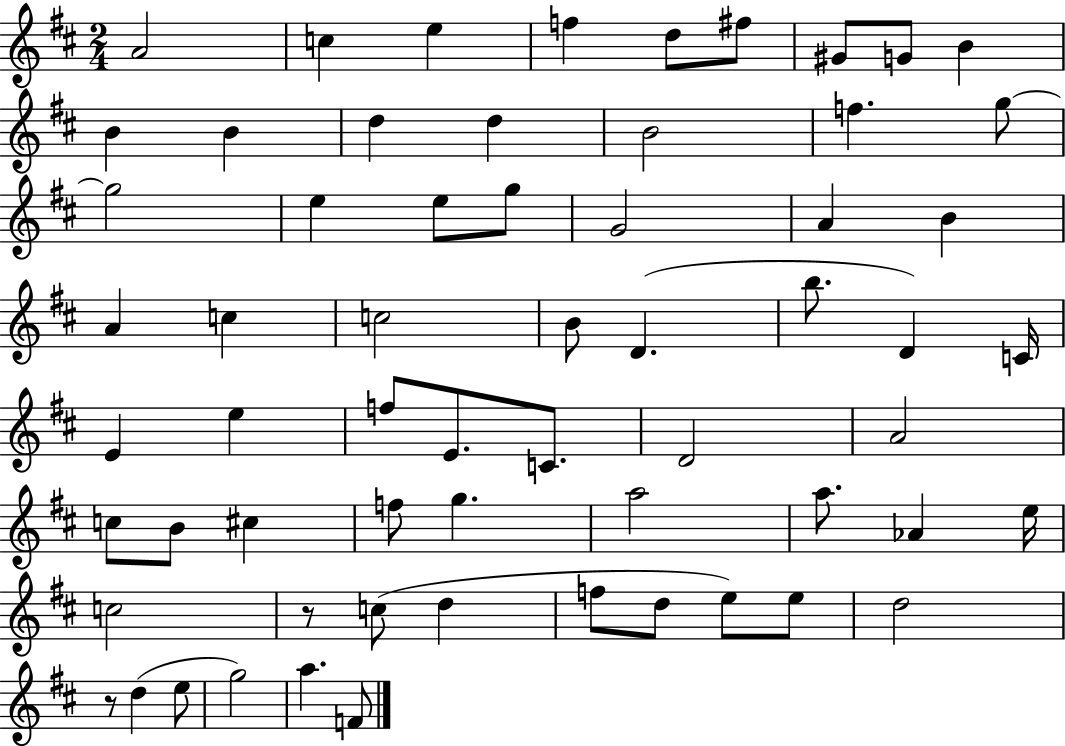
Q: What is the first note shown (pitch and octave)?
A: A4